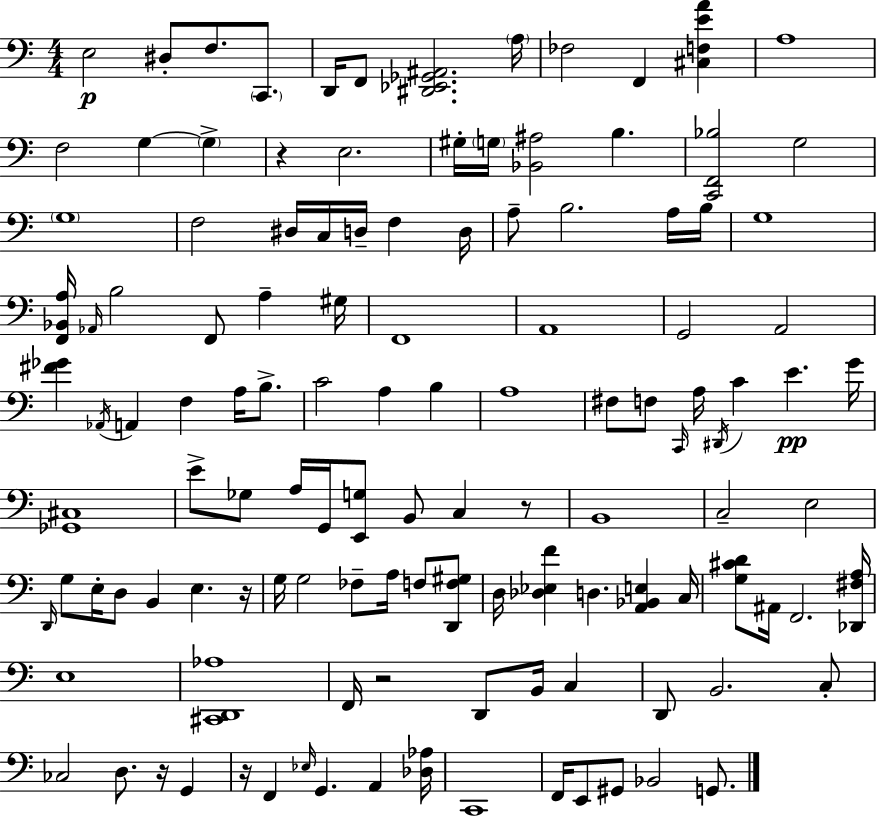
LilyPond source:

{
  \clef bass
  \numericTimeSignature
  \time 4/4
  \key c \major
  e2\p dis8-. f8. \parenthesize c,8. | d,16 f,8 <dis, ees, ges, ais,>2. \parenthesize a16 | fes2 f,4 <cis f e' a'>4 | a1 | \break f2 g4~ \parenthesize g4-> | r4 e2. | gis16-. \parenthesize g16 <bes, ais>2 b4. | <c, f, bes>2 g2 | \break \parenthesize g1 | f2 dis16 c16 d16-- f4 d16 | a8-- b2. a16 b16 | g1 | \break <f, bes, a>16 \grace { aes,16 } b2 f,8 a4-- gis16 | f,1 | a,1 | g,2 a,2 | \break <fis' ges'>4 \acciaccatura { aes,16 } a,4 f4 a16 b8.-> | c'2 a4 b4 | a1 | fis8 f8 \grace { c,16 } a16 \acciaccatura { dis,16 } c'4 e'4.\pp g'16 | \break <ges, cis>1 | e'8-> ges8 a16 g,16 <e, g>8 b,8 c4 r8 | b,1 | c2-- e2 | \break \grace { d,16 } g8 e16-. d8 b,4 e4. r16 | g16 g2 fes8-- a16 f8 <d, f gis>8 | d16 <des ees f'>4 d4. <a, bes, e>4 c16 | <g cis' d'>8 ais,16 f,2. <des, fis a>16 | \break e1 | <cis, d, aes>1 | f,16 r2 d,8 b,16 c4 | d,8 b,2. c8-. | \break ces2 d8. r16 g,4 | r16 f,4 \grace { ees16 } g,4. a,4 <des aes>16 | c,1 | f,16 e,8 gis,8 bes,2 g,8. | \break \bar "|."
}